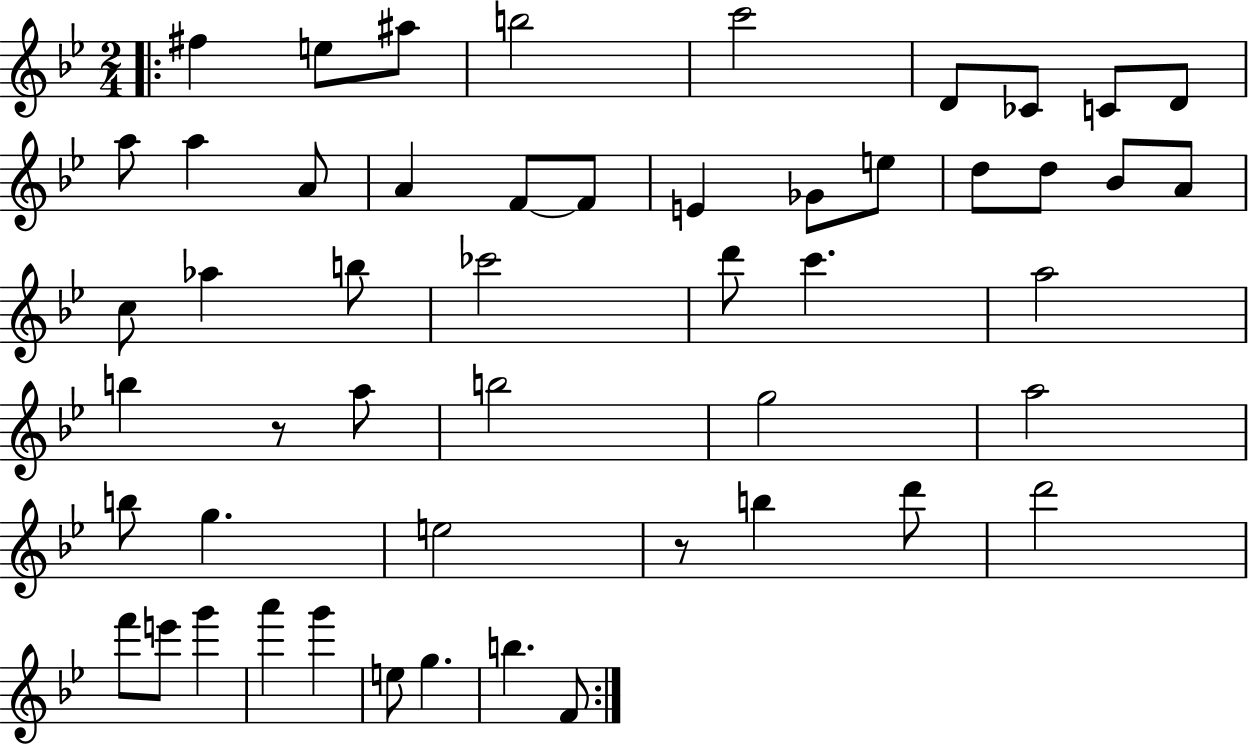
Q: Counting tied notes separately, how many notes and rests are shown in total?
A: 51